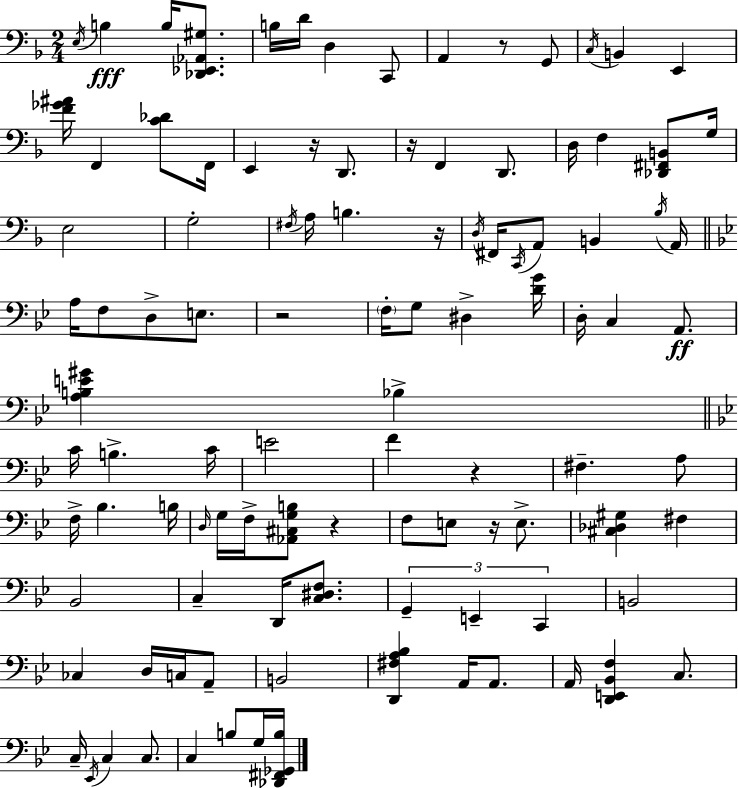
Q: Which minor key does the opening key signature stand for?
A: D minor